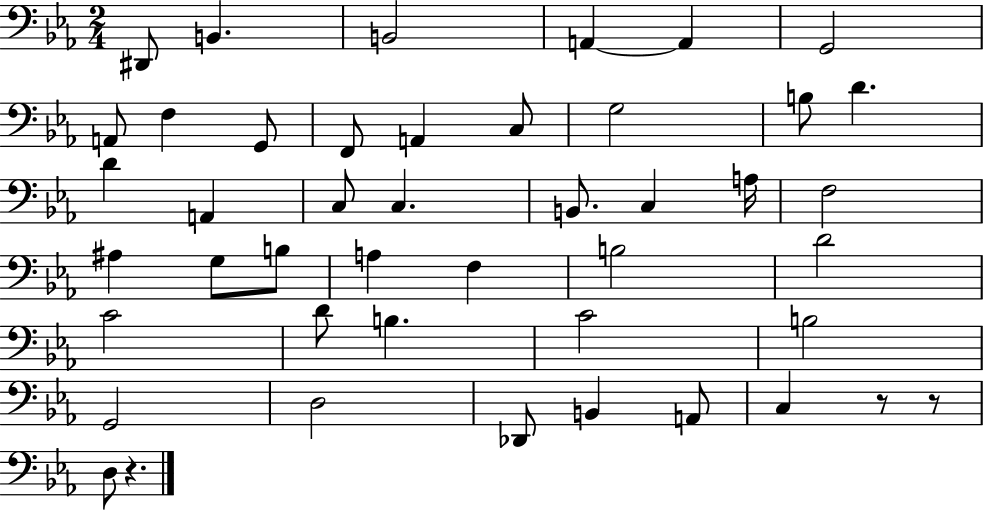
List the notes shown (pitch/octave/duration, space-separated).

D#2/e B2/q. B2/h A2/q A2/q G2/h A2/e F3/q G2/e F2/e A2/q C3/e G3/h B3/e D4/q. D4/q A2/q C3/e C3/q. B2/e. C3/q A3/s F3/h A#3/q G3/e B3/e A3/q F3/q B3/h D4/h C4/h D4/e B3/q. C4/h B3/h G2/h D3/h Db2/e B2/q A2/e C3/q R/e R/e D3/e R/q.